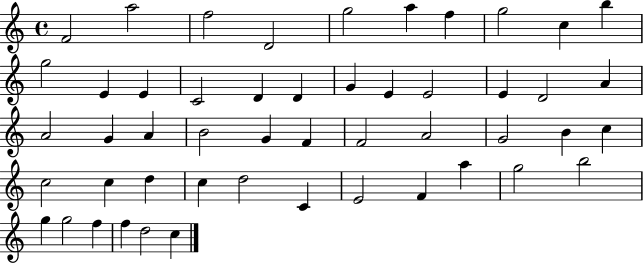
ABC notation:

X:1
T:
M:C
L:1/8
K:C
F4 a4 | f4 D4 | g4 a2 f2 | g4 c2 b2 |
g4 E2 E2 | C4 D2 D2 | G2 E2 E4 | E2 D4 A2 |
A4 G2 A2 | B4 G2 F2 | F4 A4 | G4 B2 c2 |
c4 c2 d2 | c2 d4 C2 | E4 F2 a2 | g4 b4 |
g2 g4 f2 | f2 d4 c2 |]